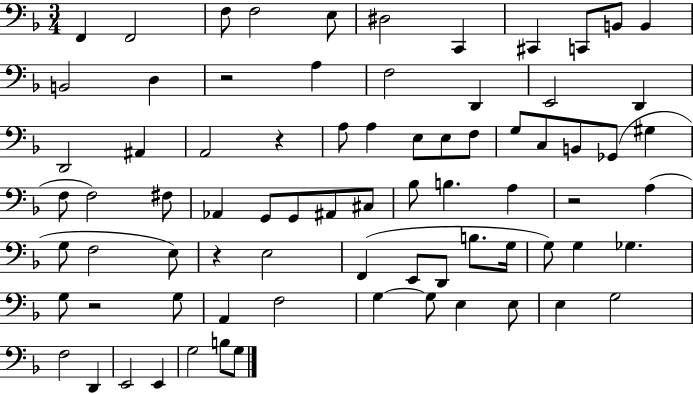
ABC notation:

X:1
T:
M:3/4
L:1/8
K:F clef=bass
F,,2 F,,4 | F, F,4 E, | ^D,4 C,,2 | ^C,,2 =C,, =B,, =B,,2 |
=B,,4 D,2 | z4 A,2 | F,4 D,,2 | E,,4 D,,2 |
D,,4 ^A,,2 | A,,4 z2 | A, A,2 E, E, F, | G, C, =B,, (_G,, ^G,2 |
F, F,4) ^F, | _A,,2 G,, G,, ^A,, ^C, | B, =B,3 A,2 | z4 (A,2 |
G, F,4 E,) | z2 E,4 | (F,,2 E,, D,, =B,3/2 G,/2 | G,) G,2 _G,3 |
G, z4 G, | A,,2 F,4 | G,2- G, E,2 E, | E,2 G,4 |
F,4 D,,2 | E,,4 E,,2 | G,4 =B, G, |]